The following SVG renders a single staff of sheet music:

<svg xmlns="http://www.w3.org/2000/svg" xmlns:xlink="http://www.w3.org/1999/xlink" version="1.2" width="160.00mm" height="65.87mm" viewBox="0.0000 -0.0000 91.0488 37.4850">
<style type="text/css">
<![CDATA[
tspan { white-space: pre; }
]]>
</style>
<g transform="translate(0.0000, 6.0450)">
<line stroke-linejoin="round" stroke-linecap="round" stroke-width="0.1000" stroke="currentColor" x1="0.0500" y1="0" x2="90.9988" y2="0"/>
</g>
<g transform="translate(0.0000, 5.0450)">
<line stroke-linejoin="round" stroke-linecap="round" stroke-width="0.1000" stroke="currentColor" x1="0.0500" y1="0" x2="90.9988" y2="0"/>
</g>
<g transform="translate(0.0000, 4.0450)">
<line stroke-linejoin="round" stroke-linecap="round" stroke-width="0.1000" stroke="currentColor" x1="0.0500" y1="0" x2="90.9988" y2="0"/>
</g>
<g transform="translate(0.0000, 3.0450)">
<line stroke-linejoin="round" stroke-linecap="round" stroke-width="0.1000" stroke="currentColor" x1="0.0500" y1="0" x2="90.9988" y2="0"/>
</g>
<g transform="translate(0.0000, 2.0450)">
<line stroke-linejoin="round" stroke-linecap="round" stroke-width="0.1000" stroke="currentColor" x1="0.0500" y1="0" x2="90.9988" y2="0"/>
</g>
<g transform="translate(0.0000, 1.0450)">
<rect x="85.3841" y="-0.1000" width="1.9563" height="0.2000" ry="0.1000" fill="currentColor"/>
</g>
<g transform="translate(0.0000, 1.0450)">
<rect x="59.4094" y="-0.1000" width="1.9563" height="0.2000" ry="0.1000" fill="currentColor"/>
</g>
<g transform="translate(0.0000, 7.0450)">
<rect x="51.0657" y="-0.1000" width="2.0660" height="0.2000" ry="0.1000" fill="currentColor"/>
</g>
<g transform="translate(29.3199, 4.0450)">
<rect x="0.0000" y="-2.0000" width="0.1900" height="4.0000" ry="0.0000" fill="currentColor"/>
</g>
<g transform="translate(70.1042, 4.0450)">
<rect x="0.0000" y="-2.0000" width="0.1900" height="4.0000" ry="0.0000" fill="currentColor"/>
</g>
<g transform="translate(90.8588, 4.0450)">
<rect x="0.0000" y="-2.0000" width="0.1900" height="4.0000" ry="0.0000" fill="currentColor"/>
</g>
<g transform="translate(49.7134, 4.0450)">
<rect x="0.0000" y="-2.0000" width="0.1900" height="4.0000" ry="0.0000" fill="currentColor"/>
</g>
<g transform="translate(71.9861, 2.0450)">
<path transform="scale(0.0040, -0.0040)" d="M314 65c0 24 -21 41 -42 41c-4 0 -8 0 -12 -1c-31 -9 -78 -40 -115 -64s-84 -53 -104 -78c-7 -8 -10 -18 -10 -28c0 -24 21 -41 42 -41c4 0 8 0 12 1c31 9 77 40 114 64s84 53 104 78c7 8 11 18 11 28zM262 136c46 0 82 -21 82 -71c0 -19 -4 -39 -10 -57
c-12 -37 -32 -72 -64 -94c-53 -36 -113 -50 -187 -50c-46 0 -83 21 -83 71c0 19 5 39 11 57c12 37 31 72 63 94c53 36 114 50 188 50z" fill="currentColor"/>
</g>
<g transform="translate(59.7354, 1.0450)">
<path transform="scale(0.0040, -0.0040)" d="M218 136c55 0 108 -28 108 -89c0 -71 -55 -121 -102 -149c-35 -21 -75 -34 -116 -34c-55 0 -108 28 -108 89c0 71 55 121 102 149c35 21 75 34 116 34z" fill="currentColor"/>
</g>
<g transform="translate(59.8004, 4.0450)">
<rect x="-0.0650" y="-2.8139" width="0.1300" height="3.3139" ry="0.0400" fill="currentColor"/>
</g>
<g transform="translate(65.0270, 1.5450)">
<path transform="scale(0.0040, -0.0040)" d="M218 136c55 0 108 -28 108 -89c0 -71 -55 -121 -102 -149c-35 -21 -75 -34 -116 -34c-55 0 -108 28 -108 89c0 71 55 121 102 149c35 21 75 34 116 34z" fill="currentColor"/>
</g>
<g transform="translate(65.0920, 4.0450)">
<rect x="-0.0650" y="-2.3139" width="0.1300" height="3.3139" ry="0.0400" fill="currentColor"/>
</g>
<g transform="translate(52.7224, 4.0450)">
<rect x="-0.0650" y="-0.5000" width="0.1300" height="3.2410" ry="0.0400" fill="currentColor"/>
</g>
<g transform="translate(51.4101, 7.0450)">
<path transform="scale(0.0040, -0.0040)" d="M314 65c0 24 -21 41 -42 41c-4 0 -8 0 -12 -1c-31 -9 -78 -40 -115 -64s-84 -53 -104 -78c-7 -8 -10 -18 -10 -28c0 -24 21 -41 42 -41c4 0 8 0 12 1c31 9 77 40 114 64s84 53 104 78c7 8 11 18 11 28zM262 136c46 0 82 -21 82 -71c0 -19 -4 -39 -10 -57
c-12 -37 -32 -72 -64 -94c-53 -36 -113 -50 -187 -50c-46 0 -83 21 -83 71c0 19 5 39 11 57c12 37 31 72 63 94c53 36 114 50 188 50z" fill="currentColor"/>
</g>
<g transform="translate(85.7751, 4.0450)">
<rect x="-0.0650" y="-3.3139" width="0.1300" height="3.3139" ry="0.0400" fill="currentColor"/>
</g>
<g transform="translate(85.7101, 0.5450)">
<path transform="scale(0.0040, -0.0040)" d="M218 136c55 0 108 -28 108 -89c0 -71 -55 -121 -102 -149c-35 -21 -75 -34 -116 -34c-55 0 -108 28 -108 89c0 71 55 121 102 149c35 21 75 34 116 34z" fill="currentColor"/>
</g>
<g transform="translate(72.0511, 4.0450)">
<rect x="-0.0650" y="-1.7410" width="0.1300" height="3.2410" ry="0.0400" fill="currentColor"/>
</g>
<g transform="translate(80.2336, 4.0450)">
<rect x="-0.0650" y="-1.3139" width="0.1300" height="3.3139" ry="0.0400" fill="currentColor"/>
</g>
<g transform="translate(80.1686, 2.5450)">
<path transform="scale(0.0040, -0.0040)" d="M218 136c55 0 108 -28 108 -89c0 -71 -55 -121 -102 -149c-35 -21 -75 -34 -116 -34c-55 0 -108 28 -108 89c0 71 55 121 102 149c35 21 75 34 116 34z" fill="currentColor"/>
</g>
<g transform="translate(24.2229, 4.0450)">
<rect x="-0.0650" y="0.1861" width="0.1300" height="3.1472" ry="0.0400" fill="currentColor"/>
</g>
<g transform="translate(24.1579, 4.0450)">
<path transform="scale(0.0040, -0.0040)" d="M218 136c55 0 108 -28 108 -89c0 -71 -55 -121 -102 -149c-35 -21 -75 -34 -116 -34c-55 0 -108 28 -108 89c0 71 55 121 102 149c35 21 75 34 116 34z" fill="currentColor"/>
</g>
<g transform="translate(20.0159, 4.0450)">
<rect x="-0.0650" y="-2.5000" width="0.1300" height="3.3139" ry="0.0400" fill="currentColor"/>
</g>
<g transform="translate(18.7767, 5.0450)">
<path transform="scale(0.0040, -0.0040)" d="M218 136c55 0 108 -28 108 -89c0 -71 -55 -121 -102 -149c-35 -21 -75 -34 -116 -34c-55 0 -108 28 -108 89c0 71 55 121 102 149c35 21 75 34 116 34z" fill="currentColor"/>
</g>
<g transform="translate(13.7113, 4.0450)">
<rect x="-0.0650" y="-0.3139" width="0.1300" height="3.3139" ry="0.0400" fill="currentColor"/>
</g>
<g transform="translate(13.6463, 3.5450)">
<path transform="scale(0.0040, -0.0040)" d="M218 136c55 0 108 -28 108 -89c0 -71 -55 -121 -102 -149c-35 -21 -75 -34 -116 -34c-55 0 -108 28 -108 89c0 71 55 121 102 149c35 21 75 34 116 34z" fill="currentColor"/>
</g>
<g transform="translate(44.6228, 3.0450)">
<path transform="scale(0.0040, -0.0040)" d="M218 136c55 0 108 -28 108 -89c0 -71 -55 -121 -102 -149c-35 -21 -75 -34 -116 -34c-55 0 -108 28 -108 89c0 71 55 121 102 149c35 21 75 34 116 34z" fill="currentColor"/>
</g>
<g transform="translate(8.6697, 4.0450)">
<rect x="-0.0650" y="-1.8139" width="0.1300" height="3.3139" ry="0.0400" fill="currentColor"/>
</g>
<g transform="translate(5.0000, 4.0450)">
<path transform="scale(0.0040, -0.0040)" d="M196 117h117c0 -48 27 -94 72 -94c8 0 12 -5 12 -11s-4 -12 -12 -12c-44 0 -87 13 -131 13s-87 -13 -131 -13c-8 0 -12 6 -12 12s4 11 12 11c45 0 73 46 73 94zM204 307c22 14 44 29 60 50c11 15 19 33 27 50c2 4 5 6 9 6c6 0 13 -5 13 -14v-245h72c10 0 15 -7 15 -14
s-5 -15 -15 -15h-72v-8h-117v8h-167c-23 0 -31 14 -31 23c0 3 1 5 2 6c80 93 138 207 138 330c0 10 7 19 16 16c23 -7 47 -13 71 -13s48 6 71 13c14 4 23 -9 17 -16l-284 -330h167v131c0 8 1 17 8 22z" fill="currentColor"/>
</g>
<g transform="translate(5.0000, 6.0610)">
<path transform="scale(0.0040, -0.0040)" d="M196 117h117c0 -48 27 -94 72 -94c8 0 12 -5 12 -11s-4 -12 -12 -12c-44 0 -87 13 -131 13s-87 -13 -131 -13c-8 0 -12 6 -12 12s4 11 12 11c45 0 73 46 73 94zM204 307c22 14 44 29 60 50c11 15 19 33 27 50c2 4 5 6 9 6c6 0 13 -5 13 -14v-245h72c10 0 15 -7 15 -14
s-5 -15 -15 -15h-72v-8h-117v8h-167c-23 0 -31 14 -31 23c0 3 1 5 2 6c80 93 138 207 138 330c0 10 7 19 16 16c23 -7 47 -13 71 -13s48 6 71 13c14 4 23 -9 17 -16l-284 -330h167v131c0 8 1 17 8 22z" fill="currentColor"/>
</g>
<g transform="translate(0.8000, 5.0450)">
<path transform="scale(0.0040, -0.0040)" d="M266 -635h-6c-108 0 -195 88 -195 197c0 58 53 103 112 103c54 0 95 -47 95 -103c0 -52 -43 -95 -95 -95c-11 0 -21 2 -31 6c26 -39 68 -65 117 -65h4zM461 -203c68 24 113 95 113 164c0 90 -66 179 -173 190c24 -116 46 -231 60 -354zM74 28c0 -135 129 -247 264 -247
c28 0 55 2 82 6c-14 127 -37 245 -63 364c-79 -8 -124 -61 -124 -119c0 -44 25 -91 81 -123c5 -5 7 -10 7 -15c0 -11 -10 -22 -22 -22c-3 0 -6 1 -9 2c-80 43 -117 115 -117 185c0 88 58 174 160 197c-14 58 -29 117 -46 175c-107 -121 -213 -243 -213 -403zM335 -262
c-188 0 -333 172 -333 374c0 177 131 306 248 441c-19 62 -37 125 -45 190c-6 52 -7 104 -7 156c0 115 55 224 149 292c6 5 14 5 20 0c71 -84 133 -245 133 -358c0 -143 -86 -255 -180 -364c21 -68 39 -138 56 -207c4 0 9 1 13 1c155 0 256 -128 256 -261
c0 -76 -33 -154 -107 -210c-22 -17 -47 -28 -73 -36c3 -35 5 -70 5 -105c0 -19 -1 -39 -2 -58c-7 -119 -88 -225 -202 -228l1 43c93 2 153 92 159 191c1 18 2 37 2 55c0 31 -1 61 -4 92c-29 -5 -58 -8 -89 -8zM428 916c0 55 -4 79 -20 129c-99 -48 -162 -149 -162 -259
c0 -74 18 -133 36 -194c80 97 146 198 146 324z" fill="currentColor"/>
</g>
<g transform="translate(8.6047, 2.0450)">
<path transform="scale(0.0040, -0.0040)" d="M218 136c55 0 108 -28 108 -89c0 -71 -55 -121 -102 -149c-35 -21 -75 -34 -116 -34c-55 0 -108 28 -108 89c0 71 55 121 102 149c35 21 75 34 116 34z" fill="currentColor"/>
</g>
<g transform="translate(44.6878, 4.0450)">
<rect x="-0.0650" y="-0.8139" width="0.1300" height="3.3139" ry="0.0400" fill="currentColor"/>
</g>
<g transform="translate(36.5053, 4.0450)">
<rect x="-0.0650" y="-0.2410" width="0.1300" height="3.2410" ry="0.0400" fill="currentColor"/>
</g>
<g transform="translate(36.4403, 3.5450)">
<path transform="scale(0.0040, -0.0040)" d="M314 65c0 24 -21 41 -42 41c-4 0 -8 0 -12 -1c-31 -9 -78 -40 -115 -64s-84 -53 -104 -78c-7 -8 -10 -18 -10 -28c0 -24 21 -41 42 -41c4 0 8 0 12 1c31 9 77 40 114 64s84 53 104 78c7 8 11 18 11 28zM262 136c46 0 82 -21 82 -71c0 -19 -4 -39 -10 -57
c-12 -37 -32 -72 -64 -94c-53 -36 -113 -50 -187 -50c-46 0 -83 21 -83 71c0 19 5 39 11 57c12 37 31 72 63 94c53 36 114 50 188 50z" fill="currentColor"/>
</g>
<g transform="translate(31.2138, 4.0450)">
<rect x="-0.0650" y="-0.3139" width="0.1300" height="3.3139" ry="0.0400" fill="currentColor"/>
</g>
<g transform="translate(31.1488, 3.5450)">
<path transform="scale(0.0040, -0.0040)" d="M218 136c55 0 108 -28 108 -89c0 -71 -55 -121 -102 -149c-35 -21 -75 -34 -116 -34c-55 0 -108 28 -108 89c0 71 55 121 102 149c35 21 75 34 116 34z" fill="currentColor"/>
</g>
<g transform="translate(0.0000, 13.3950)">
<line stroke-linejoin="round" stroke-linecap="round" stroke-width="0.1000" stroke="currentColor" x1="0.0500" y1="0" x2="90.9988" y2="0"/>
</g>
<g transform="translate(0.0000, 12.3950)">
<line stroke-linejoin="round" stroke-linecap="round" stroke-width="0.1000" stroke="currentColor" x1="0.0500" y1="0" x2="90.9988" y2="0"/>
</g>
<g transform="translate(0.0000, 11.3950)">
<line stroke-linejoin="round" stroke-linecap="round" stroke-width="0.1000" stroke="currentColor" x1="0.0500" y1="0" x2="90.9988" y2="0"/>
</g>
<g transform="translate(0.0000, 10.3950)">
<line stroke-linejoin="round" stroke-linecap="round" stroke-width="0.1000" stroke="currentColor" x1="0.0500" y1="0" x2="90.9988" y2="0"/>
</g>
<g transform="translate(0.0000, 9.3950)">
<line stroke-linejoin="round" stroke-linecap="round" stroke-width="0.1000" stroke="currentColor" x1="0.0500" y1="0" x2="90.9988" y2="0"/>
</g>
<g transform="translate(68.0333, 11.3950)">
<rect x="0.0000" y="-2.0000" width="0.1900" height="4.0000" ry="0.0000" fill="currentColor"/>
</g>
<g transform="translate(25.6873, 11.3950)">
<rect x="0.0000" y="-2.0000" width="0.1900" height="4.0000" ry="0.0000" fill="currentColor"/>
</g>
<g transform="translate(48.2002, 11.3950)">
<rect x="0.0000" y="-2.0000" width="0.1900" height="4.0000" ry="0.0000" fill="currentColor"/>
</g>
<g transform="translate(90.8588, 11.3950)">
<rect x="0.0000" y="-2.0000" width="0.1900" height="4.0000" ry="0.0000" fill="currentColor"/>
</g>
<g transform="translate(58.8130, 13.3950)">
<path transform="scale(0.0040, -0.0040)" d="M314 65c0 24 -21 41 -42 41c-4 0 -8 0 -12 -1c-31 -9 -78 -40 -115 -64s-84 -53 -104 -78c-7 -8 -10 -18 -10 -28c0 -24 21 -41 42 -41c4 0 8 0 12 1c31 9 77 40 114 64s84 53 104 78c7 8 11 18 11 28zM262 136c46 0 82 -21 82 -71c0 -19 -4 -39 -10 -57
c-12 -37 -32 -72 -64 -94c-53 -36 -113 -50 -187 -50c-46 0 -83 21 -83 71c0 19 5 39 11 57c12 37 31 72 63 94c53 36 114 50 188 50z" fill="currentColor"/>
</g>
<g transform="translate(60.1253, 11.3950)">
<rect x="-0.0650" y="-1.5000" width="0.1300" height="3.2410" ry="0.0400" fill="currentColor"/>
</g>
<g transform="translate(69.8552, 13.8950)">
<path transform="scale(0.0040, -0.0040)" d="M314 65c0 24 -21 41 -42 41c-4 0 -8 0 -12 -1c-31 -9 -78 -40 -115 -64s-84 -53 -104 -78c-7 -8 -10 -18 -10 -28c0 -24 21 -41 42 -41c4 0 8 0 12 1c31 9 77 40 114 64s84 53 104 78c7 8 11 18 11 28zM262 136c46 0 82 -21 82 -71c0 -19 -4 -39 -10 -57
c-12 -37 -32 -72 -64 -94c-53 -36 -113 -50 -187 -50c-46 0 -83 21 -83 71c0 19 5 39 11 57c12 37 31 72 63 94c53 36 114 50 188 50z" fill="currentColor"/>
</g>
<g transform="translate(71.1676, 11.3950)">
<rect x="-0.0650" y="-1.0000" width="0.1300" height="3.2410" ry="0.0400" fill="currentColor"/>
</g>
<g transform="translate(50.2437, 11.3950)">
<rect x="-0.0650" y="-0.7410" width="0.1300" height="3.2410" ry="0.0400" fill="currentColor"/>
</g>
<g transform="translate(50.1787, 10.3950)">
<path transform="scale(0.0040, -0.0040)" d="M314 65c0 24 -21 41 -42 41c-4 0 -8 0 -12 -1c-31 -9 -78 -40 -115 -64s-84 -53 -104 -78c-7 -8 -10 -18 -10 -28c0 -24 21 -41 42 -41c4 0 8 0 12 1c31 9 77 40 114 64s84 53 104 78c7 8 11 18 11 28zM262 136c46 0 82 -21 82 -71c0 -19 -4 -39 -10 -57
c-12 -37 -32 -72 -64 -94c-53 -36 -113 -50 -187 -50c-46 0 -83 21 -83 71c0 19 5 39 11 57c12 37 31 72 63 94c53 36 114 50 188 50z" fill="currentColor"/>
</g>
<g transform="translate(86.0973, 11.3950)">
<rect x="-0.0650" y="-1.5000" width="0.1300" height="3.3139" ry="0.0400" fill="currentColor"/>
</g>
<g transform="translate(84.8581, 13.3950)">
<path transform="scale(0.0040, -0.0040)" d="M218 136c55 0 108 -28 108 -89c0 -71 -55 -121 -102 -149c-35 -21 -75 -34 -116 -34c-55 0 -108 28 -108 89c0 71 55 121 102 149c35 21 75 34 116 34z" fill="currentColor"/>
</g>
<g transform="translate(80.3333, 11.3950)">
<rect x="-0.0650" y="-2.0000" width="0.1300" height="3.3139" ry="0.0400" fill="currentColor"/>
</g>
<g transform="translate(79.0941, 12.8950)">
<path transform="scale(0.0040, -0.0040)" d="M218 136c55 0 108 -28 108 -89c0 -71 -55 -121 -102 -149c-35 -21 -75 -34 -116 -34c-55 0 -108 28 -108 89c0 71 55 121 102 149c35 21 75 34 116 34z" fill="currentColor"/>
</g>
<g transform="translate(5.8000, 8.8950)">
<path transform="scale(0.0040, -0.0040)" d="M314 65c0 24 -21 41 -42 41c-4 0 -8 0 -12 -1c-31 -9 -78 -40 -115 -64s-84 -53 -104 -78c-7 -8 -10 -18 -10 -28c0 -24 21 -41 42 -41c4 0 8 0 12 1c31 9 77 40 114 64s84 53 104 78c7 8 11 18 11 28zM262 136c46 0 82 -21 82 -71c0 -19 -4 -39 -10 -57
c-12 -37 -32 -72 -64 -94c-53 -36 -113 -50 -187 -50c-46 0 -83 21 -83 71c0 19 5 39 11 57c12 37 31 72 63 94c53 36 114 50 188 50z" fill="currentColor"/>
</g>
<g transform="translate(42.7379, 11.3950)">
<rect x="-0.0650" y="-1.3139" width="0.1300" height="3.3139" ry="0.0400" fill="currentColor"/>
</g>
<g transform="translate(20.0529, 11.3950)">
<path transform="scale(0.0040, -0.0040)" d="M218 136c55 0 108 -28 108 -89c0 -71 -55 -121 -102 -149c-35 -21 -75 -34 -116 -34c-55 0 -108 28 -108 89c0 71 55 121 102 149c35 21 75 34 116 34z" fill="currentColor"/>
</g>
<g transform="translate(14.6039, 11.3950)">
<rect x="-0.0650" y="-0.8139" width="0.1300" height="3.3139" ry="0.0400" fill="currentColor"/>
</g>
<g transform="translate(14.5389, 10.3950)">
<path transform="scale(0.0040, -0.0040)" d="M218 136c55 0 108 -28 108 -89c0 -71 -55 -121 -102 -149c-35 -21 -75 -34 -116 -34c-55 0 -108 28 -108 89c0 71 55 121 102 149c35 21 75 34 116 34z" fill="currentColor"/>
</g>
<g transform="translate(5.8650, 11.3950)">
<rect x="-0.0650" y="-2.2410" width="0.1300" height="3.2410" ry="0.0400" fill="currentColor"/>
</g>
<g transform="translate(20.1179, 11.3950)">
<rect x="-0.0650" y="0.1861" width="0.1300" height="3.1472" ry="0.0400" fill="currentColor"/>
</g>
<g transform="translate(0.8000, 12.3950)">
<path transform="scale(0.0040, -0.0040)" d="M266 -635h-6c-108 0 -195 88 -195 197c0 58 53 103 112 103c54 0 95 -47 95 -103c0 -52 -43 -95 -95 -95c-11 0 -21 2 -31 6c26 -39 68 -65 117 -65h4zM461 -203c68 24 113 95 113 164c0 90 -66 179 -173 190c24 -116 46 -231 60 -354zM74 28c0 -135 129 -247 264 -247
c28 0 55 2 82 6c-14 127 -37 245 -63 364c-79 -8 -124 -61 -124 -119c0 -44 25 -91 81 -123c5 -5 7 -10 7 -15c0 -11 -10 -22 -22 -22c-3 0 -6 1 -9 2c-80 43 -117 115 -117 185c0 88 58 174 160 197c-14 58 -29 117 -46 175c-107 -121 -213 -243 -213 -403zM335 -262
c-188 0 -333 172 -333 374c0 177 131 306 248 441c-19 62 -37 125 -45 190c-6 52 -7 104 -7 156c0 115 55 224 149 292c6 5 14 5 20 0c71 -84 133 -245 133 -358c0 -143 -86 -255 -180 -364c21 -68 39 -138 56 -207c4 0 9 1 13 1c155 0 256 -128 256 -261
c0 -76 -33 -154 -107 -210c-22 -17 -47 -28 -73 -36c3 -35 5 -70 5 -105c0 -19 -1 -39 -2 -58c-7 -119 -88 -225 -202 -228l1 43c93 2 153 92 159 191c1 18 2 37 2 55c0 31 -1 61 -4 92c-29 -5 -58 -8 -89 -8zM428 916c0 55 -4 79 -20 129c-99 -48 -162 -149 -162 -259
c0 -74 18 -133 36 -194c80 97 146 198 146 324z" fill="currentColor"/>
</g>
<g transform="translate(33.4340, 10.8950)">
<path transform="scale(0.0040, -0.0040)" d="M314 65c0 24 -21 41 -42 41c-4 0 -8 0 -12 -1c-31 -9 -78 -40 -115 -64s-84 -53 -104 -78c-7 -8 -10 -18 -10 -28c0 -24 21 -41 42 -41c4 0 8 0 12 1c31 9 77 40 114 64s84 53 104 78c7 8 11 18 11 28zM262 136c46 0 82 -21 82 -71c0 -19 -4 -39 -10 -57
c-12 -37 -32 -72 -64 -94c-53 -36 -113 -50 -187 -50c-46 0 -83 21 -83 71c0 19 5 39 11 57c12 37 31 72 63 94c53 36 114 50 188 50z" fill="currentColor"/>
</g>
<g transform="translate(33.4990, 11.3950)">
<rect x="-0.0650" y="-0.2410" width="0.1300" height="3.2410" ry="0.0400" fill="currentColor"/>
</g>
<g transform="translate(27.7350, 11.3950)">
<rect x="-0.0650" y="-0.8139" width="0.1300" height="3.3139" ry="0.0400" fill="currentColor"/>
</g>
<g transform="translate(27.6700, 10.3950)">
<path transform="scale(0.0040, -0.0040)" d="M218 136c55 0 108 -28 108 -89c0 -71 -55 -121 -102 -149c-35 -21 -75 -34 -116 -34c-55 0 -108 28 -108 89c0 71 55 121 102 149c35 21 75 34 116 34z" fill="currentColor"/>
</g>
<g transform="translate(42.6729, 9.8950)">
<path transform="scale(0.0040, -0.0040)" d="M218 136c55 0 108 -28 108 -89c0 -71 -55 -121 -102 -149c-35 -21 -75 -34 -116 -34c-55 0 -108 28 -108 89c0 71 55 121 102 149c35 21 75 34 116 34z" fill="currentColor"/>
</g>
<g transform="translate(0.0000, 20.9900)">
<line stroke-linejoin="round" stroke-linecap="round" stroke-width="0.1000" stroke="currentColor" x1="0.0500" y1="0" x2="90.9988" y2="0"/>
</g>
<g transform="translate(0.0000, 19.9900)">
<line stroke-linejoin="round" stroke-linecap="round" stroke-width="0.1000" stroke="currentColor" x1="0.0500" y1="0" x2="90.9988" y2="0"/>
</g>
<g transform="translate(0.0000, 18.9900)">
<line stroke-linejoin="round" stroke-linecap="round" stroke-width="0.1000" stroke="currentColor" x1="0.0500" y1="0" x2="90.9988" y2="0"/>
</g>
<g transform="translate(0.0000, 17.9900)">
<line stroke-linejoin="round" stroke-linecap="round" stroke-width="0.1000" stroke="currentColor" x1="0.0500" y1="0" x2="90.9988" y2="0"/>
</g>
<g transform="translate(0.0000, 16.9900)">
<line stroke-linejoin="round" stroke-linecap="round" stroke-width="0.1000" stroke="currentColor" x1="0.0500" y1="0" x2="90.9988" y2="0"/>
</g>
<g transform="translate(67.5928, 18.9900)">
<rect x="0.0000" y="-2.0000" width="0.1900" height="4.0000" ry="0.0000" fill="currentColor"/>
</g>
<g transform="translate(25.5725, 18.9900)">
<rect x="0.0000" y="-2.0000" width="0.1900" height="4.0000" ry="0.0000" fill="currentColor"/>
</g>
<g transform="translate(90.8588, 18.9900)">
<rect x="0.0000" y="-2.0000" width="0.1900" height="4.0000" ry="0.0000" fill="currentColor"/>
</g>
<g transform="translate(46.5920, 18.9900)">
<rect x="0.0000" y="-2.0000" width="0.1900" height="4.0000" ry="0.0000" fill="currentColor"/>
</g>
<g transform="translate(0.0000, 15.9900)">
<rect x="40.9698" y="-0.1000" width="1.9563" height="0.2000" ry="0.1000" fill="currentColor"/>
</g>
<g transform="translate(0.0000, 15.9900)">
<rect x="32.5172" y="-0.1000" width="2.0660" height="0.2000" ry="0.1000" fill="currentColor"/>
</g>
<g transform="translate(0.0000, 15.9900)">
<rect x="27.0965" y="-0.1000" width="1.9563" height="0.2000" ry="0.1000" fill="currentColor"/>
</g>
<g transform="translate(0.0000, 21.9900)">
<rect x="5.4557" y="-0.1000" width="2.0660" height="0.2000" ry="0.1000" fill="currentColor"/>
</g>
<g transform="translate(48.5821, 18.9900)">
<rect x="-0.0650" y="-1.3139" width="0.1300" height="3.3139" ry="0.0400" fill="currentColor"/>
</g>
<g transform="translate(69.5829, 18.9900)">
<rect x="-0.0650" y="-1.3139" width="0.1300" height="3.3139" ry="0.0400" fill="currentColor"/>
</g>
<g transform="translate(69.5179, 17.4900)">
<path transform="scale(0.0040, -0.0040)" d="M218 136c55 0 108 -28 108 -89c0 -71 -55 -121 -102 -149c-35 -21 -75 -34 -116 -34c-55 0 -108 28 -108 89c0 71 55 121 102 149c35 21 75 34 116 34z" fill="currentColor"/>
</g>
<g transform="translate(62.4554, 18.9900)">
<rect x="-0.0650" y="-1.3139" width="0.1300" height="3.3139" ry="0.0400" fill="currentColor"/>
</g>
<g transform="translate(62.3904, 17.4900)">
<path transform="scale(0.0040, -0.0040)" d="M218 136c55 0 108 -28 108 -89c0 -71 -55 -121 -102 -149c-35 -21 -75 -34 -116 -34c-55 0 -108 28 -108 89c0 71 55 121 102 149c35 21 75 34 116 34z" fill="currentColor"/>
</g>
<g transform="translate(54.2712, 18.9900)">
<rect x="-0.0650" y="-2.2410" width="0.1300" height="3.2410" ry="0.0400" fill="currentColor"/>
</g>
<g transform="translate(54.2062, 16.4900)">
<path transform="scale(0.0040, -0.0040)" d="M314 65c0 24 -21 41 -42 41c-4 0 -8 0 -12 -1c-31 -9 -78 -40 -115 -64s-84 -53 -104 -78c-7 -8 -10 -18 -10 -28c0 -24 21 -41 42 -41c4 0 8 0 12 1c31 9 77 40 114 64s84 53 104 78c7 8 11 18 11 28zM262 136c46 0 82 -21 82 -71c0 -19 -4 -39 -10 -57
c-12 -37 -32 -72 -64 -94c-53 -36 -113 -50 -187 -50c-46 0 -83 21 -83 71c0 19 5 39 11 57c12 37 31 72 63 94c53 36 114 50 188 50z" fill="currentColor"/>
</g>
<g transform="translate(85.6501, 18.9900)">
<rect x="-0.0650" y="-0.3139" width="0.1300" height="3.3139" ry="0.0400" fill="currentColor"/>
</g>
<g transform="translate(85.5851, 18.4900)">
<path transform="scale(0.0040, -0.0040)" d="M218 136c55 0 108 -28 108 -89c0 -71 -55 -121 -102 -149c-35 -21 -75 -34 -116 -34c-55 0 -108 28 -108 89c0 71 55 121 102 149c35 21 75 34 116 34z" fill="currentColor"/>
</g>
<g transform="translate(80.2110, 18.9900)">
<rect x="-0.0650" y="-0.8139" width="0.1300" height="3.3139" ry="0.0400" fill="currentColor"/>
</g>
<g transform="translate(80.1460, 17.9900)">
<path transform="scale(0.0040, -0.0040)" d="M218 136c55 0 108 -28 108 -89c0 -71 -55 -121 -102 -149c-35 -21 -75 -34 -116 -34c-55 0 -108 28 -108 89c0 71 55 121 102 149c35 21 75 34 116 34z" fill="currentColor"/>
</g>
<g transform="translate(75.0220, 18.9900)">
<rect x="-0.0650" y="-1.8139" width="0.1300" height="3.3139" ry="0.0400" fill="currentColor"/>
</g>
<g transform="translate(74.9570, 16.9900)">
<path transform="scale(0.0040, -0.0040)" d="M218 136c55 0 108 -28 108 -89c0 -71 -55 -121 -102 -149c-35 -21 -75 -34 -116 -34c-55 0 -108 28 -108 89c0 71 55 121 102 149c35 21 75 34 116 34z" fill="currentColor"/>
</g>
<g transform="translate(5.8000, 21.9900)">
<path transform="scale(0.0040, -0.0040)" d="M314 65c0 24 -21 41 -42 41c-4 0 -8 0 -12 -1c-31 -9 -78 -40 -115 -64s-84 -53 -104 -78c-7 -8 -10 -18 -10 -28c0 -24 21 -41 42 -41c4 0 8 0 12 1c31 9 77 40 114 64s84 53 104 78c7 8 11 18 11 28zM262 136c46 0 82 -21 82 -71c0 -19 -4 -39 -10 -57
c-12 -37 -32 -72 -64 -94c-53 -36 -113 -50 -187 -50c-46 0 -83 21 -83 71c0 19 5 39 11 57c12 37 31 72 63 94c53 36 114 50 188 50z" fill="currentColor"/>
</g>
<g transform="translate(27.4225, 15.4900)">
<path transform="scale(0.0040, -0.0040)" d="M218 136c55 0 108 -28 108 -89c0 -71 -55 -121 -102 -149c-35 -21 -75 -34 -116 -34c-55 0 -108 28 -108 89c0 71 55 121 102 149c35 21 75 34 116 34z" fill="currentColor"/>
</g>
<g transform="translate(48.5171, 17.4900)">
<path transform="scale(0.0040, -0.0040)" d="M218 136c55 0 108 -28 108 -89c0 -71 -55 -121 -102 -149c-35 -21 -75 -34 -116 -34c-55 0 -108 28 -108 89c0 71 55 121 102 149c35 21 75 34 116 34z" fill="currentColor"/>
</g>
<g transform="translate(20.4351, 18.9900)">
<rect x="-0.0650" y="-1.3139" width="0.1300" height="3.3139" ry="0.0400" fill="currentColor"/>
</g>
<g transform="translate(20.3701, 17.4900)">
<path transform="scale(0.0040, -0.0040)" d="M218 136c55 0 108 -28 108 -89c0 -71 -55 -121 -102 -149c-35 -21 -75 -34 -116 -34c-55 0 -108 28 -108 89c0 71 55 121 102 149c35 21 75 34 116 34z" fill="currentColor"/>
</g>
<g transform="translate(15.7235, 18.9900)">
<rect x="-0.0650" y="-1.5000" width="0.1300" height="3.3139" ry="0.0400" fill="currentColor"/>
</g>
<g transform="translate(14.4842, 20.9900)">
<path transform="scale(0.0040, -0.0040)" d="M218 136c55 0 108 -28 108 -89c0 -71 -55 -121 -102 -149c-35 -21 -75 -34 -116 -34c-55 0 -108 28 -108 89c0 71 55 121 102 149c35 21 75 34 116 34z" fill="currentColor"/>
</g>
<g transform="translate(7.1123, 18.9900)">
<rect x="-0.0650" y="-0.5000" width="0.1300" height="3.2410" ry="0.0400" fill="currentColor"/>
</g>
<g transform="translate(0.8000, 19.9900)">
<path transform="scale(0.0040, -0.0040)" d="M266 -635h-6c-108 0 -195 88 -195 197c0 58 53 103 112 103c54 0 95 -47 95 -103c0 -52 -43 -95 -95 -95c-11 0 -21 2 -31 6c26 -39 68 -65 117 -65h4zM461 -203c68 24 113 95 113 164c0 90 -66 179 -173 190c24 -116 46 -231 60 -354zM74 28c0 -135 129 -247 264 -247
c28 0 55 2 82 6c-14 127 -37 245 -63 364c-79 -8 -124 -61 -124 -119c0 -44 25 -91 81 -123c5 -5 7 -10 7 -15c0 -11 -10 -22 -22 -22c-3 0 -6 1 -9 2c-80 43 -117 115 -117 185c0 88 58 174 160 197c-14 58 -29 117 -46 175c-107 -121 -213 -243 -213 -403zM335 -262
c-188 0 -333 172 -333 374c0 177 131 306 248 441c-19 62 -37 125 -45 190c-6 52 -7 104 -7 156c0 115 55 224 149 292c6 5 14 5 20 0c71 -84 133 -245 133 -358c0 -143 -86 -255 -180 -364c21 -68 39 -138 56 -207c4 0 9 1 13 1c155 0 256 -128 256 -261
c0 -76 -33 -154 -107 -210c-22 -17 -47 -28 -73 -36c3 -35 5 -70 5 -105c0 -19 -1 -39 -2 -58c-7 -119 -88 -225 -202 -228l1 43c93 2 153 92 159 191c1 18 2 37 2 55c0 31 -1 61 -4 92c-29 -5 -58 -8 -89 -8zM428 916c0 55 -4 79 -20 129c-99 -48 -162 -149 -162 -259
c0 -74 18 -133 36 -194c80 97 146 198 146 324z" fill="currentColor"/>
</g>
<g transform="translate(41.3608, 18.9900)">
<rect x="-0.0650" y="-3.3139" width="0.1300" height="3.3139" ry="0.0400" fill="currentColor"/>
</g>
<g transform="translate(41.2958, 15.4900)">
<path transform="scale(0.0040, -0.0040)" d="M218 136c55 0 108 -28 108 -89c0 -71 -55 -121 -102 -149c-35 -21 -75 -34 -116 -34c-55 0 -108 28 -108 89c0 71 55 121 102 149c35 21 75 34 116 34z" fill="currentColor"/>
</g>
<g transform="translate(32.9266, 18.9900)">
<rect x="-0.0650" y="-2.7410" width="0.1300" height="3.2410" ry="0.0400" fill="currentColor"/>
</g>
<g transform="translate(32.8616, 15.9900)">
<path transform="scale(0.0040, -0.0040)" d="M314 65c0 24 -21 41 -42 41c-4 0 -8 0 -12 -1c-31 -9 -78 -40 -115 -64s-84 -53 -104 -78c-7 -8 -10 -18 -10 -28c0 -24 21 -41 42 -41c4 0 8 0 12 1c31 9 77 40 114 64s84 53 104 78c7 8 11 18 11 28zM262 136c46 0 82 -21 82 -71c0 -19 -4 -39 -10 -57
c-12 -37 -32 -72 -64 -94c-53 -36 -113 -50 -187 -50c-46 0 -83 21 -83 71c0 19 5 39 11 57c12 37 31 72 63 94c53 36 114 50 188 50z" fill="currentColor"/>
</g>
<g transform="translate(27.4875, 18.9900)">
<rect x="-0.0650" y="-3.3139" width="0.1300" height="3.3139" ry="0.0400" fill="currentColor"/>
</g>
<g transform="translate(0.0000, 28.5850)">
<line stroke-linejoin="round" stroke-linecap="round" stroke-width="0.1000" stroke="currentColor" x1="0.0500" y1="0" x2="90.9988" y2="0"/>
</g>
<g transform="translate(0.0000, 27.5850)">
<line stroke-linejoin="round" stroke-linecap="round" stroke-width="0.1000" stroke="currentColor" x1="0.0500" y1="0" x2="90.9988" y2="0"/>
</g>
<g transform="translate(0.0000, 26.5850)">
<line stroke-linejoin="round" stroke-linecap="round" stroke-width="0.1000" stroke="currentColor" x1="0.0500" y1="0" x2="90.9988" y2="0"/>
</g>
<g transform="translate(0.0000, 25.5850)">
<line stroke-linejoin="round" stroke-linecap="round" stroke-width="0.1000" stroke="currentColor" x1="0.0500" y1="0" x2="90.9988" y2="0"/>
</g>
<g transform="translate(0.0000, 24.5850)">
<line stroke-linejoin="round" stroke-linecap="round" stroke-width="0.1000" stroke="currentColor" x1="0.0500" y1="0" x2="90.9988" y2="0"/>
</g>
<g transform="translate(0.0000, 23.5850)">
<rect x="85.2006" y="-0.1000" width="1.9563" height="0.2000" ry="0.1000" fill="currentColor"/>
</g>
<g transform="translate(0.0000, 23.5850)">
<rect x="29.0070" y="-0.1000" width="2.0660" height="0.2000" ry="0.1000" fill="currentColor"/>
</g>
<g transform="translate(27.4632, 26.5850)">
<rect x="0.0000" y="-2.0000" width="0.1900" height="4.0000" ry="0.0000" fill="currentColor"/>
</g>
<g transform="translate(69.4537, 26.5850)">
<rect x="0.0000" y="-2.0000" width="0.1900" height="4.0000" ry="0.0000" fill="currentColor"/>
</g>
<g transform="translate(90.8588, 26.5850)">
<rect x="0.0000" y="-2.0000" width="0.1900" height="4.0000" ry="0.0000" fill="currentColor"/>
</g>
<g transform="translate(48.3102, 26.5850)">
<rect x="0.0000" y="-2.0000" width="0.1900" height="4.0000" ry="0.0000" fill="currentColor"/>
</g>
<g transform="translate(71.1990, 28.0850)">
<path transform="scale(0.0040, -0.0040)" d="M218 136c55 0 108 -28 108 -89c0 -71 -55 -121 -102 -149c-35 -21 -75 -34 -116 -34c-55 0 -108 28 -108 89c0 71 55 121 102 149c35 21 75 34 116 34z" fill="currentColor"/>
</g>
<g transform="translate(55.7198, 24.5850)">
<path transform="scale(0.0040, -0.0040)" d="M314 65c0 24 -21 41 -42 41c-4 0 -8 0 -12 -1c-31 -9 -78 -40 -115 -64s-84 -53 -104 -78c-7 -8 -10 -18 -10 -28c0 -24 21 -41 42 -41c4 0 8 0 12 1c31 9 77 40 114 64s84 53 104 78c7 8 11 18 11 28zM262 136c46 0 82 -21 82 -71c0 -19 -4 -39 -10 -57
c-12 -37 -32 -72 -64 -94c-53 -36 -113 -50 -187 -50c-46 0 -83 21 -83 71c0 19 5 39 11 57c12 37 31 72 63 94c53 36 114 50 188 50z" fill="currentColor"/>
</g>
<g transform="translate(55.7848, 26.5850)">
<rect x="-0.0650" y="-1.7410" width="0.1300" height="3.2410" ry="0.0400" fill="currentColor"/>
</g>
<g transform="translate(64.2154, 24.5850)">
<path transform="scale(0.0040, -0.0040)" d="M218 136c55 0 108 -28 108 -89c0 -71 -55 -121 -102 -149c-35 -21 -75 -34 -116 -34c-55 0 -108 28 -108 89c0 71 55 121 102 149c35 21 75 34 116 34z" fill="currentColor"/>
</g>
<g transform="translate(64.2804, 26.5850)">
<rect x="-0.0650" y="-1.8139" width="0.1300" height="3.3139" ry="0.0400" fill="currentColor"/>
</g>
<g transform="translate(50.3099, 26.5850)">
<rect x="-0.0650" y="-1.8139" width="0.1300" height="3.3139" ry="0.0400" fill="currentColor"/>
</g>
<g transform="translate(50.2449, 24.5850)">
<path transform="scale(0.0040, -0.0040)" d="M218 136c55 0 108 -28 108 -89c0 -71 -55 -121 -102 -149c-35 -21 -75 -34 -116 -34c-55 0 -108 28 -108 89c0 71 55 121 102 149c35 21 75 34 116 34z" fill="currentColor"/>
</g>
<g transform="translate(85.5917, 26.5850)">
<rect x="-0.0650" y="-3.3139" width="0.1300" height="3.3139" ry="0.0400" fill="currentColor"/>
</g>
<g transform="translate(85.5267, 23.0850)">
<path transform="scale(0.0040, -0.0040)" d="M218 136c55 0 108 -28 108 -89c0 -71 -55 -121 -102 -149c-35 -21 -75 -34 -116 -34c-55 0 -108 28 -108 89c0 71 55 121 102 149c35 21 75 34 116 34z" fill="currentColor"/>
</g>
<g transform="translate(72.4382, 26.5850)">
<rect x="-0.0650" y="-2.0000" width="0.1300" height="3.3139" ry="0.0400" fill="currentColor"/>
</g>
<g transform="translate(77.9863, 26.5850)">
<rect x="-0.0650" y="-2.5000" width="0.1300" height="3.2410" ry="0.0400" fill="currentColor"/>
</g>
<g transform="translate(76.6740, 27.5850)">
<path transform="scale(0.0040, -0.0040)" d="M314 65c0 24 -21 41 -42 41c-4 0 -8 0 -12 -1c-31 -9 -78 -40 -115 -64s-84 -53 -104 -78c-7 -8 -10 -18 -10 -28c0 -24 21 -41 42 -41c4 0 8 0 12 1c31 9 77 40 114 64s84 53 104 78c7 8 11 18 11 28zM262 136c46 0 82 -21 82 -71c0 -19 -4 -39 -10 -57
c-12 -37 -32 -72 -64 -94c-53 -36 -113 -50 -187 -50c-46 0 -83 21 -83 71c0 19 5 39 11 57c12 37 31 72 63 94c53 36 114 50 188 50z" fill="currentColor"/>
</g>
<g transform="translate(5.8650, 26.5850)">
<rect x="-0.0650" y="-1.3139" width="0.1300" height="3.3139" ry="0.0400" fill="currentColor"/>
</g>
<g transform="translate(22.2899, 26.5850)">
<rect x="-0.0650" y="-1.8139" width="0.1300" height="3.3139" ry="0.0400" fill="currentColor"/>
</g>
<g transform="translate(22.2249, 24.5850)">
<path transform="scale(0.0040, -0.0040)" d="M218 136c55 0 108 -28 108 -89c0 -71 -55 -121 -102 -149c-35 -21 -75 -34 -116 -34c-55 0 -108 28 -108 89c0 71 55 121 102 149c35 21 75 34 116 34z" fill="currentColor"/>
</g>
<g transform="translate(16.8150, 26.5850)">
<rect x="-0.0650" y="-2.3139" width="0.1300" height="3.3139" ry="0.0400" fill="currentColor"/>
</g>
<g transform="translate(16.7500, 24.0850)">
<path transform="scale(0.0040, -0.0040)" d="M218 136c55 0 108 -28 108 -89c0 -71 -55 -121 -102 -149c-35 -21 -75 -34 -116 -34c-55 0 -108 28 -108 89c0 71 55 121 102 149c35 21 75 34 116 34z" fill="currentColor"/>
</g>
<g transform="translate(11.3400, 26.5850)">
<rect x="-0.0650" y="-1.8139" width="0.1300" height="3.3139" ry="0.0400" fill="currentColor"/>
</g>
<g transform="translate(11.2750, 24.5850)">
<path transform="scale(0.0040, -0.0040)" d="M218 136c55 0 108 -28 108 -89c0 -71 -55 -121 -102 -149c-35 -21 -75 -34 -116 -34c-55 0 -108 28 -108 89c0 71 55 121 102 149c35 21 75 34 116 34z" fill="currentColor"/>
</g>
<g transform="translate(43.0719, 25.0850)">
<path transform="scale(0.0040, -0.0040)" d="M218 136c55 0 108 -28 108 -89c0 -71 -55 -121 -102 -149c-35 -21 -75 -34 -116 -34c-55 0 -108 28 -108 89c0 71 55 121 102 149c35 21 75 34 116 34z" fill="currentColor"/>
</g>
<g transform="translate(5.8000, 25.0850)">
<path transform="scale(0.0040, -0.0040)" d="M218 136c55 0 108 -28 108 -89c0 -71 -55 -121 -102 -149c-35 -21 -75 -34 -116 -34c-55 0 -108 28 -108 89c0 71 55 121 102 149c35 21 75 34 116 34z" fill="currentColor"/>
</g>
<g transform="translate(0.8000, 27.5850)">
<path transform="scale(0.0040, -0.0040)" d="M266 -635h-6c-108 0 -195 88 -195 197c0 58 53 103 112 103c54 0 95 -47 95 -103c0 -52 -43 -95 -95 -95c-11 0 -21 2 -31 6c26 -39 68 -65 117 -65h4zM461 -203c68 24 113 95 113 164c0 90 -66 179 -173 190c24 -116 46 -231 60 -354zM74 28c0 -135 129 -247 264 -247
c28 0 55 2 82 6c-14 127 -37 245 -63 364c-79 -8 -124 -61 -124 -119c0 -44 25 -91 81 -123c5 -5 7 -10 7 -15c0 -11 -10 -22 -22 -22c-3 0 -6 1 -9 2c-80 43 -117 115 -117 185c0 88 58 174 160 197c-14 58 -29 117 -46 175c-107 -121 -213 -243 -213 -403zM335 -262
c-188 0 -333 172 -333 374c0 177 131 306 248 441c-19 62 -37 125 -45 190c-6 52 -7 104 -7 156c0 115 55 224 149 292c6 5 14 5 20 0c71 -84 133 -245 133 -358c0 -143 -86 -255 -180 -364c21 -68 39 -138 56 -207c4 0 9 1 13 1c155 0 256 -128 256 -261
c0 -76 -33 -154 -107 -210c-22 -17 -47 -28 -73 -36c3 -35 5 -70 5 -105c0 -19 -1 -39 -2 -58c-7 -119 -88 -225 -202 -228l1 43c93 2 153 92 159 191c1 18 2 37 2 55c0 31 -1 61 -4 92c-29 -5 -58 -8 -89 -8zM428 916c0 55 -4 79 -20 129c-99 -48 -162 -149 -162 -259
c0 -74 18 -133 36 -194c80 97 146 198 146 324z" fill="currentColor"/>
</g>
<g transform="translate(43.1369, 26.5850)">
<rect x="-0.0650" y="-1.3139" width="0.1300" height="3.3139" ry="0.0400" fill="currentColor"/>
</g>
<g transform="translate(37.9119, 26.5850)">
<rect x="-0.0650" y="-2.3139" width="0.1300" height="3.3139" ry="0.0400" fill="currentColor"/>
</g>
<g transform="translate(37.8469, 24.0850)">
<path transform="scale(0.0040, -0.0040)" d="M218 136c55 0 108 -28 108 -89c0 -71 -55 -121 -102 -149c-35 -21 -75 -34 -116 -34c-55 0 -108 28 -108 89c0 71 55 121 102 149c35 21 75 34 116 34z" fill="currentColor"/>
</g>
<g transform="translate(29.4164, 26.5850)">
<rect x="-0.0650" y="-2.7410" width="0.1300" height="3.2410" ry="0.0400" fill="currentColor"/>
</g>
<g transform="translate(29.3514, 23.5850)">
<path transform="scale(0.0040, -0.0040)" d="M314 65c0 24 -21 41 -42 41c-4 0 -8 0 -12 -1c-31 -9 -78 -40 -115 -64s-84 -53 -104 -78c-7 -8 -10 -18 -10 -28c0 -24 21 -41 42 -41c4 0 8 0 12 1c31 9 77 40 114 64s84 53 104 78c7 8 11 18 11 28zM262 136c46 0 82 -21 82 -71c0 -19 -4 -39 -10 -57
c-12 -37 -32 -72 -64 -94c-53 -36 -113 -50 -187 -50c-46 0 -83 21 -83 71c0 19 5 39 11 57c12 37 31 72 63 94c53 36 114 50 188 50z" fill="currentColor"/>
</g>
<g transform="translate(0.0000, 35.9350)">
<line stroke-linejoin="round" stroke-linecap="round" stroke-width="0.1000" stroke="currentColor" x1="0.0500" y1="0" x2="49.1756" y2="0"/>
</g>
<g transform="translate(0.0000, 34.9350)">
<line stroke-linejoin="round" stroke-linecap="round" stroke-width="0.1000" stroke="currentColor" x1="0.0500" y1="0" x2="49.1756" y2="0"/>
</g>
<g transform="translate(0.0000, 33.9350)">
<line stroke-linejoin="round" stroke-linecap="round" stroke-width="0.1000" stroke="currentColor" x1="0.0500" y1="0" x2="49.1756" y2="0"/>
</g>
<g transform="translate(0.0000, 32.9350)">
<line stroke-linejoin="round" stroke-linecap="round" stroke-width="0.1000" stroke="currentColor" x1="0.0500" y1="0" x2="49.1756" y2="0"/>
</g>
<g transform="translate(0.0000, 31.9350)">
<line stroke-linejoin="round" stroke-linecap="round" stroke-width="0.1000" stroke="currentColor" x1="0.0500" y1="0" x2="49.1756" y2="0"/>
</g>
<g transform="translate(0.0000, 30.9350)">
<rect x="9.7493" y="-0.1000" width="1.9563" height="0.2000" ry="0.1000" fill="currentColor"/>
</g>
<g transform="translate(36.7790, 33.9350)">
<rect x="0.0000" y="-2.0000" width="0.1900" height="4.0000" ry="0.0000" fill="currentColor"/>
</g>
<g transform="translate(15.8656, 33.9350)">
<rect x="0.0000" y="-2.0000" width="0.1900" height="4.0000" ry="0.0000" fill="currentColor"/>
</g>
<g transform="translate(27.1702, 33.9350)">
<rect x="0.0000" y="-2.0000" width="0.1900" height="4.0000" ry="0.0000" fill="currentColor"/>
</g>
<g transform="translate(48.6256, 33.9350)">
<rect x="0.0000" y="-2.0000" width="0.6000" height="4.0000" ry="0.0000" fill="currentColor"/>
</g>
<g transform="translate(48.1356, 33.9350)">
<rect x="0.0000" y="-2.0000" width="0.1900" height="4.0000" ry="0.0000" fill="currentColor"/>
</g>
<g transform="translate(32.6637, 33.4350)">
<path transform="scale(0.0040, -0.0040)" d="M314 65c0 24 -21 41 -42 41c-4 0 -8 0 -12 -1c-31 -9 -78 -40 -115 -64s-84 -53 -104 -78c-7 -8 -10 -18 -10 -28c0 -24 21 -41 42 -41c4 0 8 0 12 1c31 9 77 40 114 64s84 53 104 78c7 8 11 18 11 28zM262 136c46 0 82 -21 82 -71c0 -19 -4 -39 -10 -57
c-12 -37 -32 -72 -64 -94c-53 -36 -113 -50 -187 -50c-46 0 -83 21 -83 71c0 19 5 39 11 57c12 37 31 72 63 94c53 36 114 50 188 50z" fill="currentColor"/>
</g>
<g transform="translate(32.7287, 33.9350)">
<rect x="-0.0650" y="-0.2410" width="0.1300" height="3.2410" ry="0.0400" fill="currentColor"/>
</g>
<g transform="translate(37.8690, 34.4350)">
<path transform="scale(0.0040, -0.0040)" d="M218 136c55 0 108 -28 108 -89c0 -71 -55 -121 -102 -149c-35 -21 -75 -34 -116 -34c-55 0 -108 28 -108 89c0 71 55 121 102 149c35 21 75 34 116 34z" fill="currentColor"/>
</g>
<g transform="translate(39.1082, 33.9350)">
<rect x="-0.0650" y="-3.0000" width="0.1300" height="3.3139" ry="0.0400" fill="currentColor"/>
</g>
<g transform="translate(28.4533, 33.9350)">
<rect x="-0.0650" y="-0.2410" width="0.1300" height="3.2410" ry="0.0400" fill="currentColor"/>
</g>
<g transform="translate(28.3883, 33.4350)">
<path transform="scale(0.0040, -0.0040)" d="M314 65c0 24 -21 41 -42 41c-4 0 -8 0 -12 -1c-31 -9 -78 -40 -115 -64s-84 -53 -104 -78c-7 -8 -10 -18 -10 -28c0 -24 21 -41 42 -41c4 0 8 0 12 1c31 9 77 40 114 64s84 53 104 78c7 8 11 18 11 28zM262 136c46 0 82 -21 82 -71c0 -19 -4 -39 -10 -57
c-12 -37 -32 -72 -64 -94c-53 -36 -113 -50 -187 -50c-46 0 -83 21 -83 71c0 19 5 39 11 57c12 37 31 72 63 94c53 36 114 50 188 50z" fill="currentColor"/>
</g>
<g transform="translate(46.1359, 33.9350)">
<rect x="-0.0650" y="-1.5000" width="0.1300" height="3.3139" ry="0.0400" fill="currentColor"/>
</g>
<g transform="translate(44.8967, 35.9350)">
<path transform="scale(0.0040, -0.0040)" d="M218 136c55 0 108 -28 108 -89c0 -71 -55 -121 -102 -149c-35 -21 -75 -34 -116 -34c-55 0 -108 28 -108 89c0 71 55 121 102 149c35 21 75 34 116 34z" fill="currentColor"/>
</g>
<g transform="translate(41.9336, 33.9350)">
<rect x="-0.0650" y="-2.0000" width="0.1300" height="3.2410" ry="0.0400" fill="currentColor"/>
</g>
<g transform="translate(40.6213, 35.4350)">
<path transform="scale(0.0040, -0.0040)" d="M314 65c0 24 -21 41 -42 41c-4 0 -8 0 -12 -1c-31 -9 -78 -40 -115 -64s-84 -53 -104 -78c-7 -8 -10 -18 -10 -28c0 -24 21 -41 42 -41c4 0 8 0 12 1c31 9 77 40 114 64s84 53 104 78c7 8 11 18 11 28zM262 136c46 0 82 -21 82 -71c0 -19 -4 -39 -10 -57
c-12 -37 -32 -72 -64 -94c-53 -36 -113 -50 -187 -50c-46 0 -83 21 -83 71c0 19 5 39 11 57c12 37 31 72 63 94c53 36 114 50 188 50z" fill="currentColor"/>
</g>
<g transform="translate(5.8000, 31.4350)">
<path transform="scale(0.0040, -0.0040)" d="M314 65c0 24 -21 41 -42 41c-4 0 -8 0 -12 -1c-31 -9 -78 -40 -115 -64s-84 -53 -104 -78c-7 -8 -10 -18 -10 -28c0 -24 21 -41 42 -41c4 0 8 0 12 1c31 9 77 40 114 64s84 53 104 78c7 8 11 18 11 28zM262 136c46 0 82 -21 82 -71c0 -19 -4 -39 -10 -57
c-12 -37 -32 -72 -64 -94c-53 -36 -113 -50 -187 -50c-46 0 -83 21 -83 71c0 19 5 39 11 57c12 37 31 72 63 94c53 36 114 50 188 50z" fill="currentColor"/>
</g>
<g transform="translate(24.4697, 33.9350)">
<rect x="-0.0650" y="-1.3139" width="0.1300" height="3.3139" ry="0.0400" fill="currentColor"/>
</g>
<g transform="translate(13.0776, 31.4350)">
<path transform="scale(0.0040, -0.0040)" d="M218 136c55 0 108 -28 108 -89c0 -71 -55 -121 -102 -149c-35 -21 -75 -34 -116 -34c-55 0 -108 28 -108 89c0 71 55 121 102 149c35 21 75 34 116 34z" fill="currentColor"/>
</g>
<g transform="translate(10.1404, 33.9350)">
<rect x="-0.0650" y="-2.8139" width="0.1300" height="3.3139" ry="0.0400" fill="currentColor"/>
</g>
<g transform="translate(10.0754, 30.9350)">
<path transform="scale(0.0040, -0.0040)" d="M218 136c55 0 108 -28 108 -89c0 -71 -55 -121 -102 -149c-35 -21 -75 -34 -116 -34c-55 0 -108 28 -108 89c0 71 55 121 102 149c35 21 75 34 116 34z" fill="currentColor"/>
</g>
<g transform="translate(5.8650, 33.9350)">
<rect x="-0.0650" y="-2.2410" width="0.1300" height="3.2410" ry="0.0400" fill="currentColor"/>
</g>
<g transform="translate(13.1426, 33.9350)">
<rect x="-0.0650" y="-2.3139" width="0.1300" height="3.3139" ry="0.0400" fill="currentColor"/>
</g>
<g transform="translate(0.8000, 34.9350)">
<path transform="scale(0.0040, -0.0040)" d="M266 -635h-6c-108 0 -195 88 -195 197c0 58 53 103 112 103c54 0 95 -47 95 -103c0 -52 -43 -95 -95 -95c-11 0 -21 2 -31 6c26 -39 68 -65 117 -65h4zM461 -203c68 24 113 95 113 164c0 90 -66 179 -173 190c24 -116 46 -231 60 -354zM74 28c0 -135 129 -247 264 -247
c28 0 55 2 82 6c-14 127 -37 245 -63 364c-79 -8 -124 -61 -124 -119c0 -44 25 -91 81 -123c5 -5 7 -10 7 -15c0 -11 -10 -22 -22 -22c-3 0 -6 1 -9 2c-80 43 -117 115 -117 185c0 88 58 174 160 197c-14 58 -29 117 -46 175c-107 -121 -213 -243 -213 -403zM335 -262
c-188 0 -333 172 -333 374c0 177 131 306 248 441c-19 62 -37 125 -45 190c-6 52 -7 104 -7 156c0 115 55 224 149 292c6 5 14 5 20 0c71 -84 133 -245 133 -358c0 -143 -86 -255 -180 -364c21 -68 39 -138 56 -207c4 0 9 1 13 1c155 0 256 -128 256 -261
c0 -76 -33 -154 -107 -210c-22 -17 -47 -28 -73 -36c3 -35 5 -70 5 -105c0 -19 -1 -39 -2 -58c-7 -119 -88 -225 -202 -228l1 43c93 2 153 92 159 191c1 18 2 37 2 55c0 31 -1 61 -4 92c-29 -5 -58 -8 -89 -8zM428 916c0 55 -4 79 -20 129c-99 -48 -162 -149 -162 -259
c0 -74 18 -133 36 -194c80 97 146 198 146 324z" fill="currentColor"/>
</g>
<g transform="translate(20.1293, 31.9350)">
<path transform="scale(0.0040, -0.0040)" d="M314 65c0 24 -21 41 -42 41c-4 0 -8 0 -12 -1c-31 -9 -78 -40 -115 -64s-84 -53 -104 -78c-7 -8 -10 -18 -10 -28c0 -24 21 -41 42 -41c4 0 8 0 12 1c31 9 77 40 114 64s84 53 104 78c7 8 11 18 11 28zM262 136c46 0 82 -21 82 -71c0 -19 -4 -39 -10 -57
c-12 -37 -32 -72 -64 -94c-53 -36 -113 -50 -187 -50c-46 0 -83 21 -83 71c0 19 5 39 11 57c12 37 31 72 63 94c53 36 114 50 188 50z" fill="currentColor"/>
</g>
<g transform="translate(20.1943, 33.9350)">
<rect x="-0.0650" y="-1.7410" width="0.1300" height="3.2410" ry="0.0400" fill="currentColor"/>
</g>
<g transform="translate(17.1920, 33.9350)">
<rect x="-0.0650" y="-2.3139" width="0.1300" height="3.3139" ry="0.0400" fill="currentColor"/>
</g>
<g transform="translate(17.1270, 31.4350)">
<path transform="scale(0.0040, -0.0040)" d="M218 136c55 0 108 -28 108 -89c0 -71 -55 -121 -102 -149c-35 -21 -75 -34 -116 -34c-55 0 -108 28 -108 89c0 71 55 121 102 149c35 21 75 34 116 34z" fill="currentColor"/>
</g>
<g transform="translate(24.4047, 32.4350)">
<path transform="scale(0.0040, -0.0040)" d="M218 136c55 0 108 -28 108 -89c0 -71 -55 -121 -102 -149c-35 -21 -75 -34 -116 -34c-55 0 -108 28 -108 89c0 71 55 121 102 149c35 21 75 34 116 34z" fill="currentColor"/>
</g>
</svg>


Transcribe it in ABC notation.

X:1
T:
M:4/4
L:1/8
K:C
f2 c2 G2 B2 | c2 c4 d2 | C4 a2 g2 | f4 e2 b2 |
g4 d2 B2 | d2 c4 e2 | d4 E4 | D4 F2 E2 |
C4 E2 e2 | b2 a4 b2 | e2 g4 e2 | e2 f2 d2 c2 |
e2 f2 g2 f2 | a4 g2 e2 | f2 f4 f2 | F2 G4 b2 |
g4 a2 g2 | g2 f4 e2 | c4 c4 | A2 F4 E2 |]